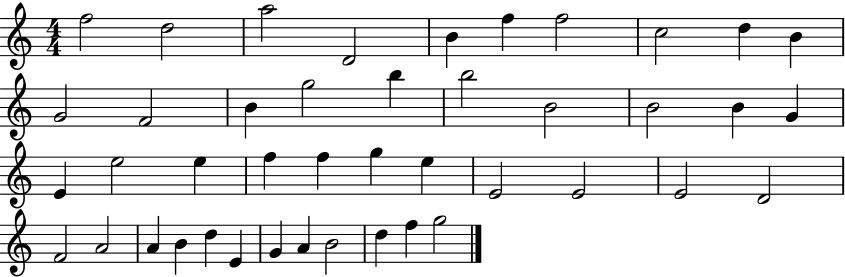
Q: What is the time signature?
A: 4/4